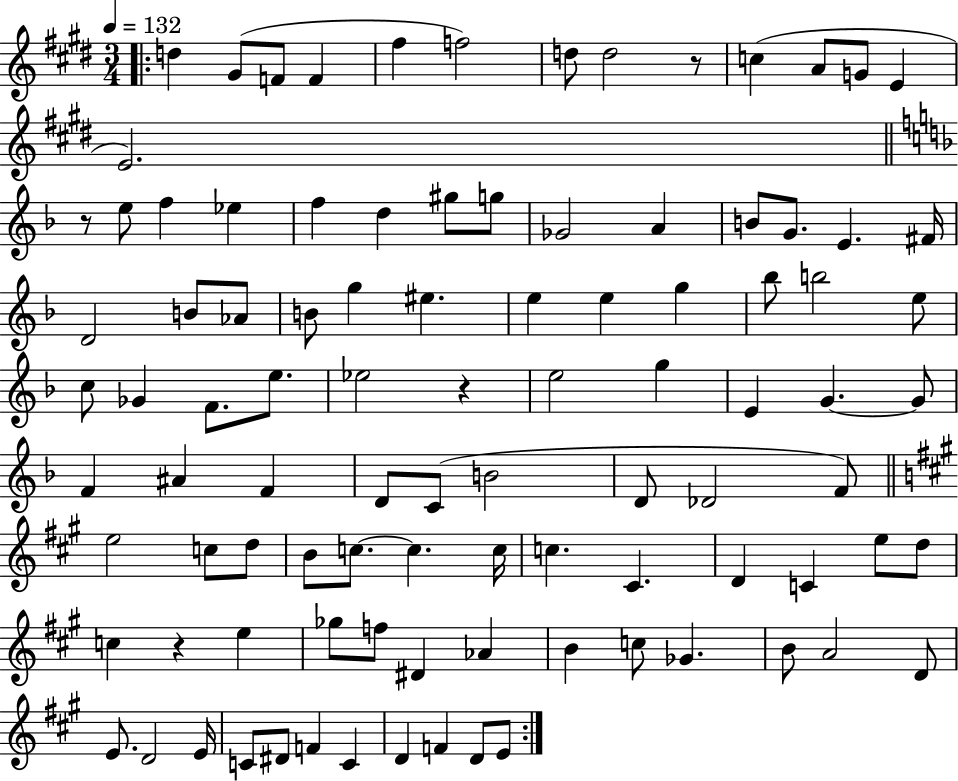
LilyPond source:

{
  \clef treble
  \numericTimeSignature
  \time 3/4
  \key e \major
  \tempo 4 = 132
  \repeat volta 2 { \bar ".|:" d''4 gis'8( f'8 f'4 | fis''4 f''2) | d''8 d''2 r8 | c''4( a'8 g'8 e'4 | \break e'2.) | \bar "||" \break \key f \major r8 e''8 f''4 ees''4 | f''4 d''4 gis''8 g''8 | ges'2 a'4 | b'8 g'8. e'4. fis'16 | \break d'2 b'8 aes'8 | b'8 g''4 eis''4. | e''4 e''4 g''4 | bes''8 b''2 e''8 | \break c''8 ges'4 f'8. e''8. | ees''2 r4 | e''2 g''4 | e'4 g'4.~ g'8 | \break f'4 ais'4 f'4 | d'8 c'8( b'2 | d'8 des'2 f'8) | \bar "||" \break \key a \major e''2 c''8 d''8 | b'8 c''8.~ c''4. c''16 | c''4. cis'4. | d'4 c'4 e''8 d''8 | \break c''4 r4 e''4 | ges''8 f''8 dis'4 aes'4 | b'4 c''8 ges'4. | b'8 a'2 d'8 | \break e'8. d'2 e'16 | c'8 dis'8 f'4 c'4 | d'4 f'4 d'8 e'8 | }
}